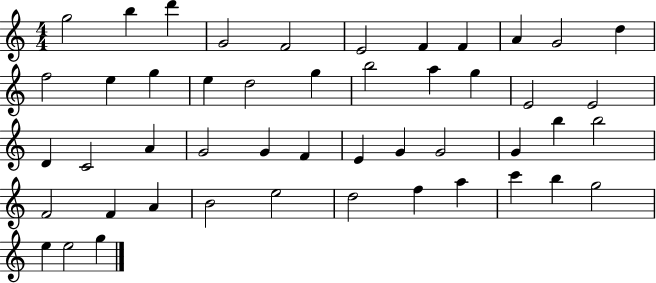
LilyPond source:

{
  \clef treble
  \numericTimeSignature
  \time 4/4
  \key c \major
  g''2 b''4 d'''4 | g'2 f'2 | e'2 f'4 f'4 | a'4 g'2 d''4 | \break f''2 e''4 g''4 | e''4 d''2 g''4 | b''2 a''4 g''4 | e'2 e'2 | \break d'4 c'2 a'4 | g'2 g'4 f'4 | e'4 g'4 g'2 | g'4 b''4 b''2 | \break f'2 f'4 a'4 | b'2 e''2 | d''2 f''4 a''4 | c'''4 b''4 g''2 | \break e''4 e''2 g''4 | \bar "|."
}